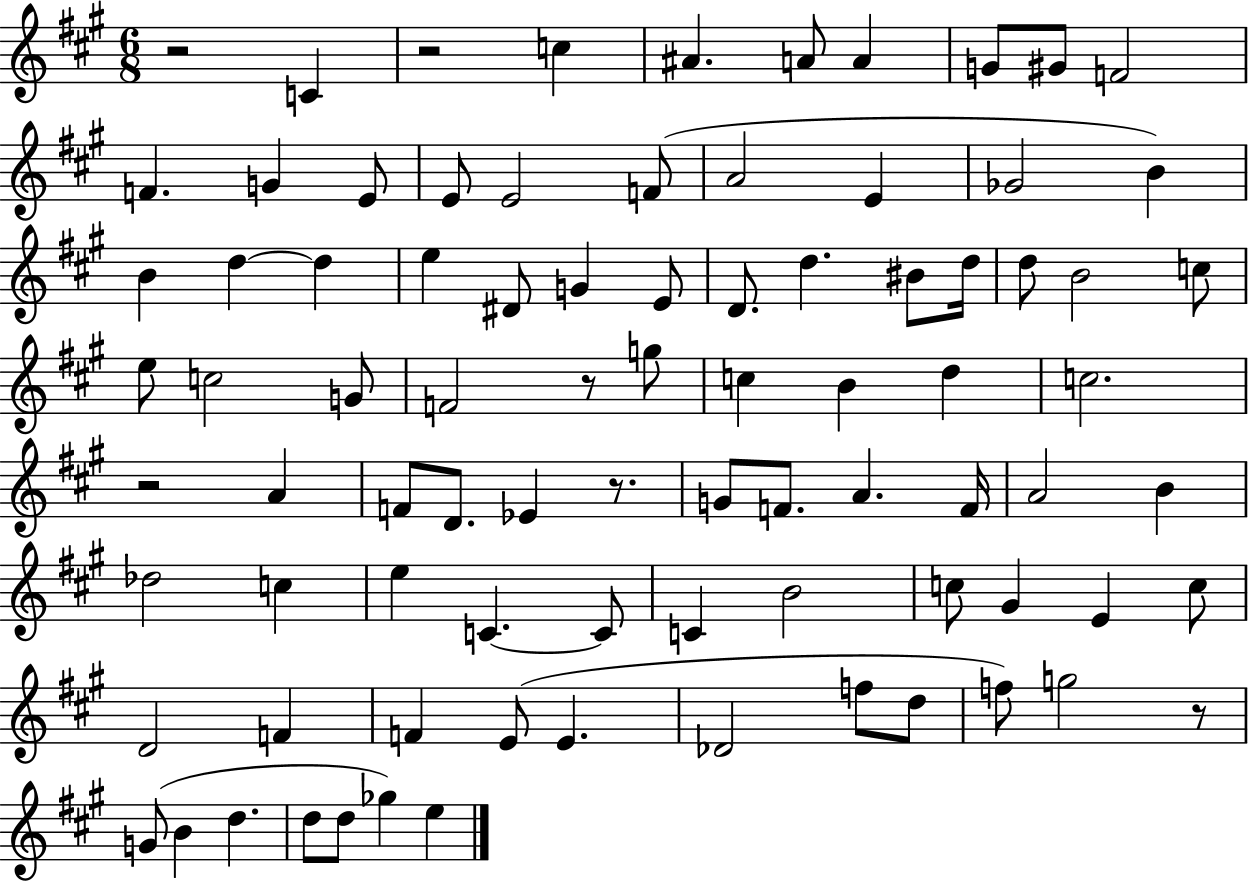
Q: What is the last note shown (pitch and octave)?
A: E5